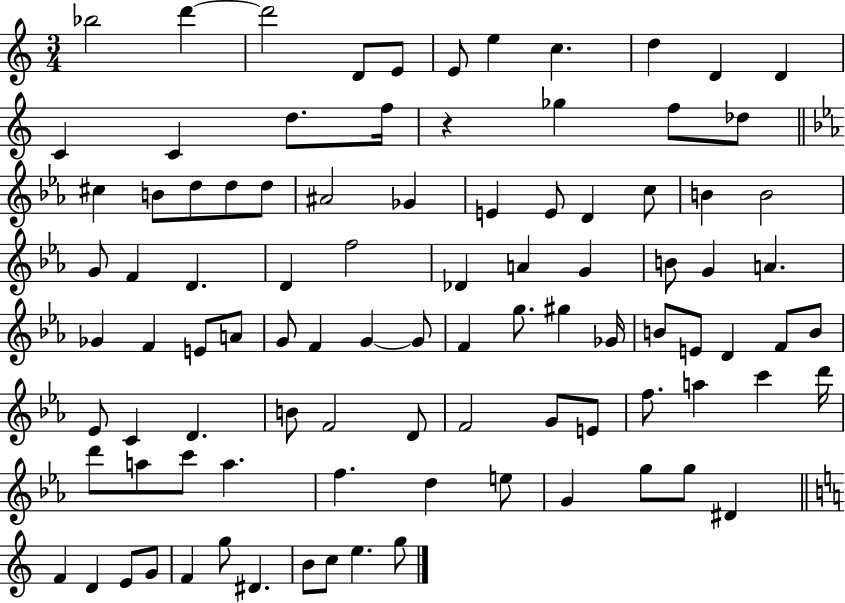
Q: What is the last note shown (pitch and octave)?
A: G5